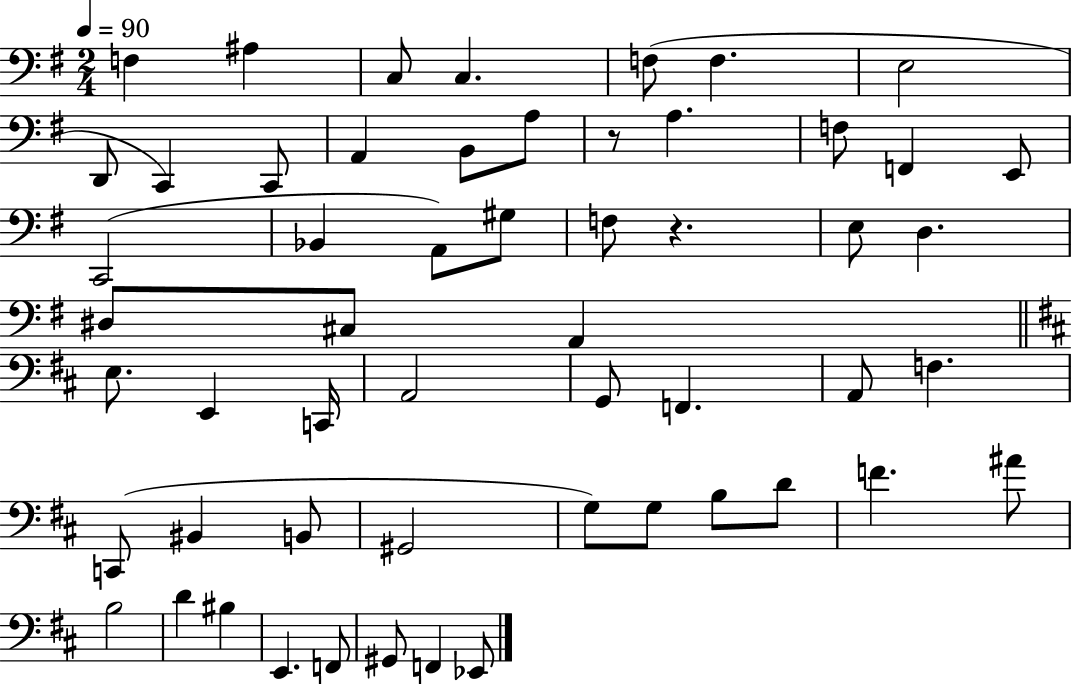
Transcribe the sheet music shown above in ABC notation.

X:1
T:
M:2/4
L:1/8
Q:1/4=90
K:G clef=bass
=F,2 ^A,2 | C, C,3 | (=F, =F,3 | E,4 |
D,, C,,2) C,, | A,,2 B,, A, | z A,3 | =F, =F,,2 E,, |
(C,,4 | _B,,2 A,,) ^G, | =F, z3 | E, D,3 |
^D, ^C, A,,2 ||
K:Bm clef=bass
E,3/2 E,,2 =C,,/2 | A,,4 | G,, =F,,3 | A,, =F,3 |
(=C,, ^B,,2 =B,, | ^G,,4 | G,) G, B, D | =F3 ^A |
B,4 | D2 ^B,2 | E,,3 =F,, | ^G,, =F,,2 _E,, |]